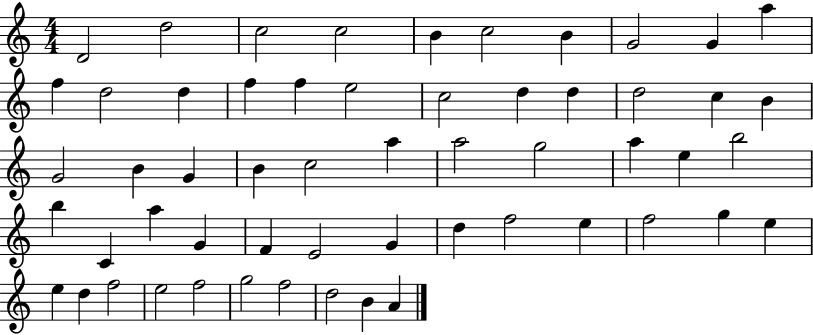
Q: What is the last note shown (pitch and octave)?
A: A4